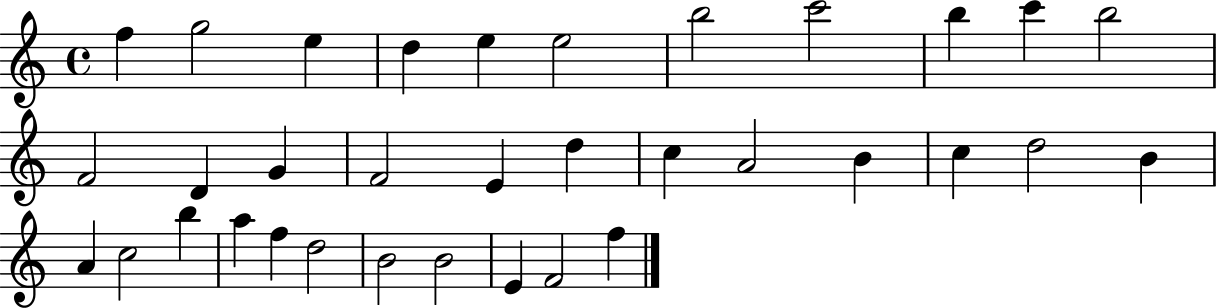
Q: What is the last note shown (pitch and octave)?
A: F5